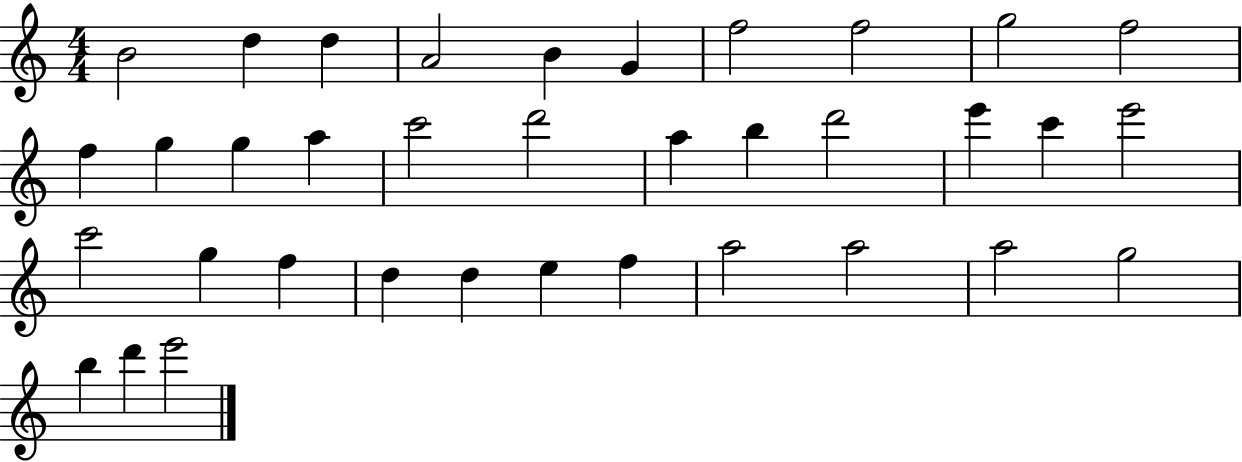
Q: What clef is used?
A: treble